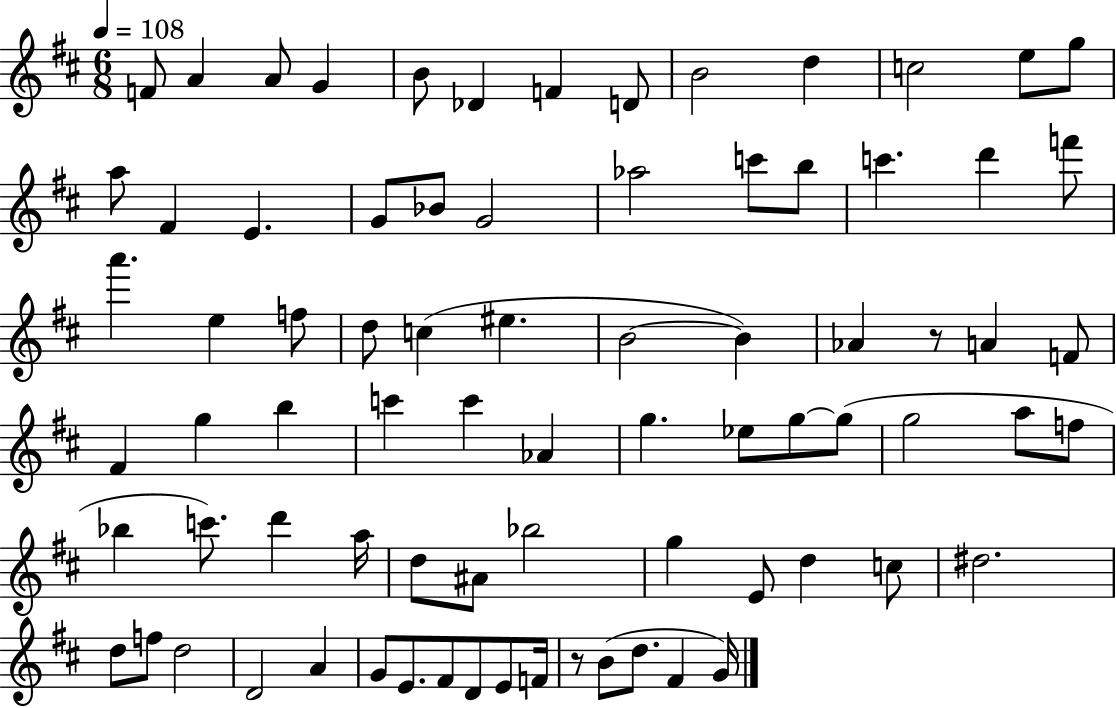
{
  \clef treble
  \numericTimeSignature
  \time 6/8
  \key d \major
  \tempo 4 = 108
  f'8 a'4 a'8 g'4 | b'8 des'4 f'4 d'8 | b'2 d''4 | c''2 e''8 g''8 | \break a''8 fis'4 e'4. | g'8 bes'8 g'2 | aes''2 c'''8 b''8 | c'''4. d'''4 f'''8 | \break a'''4. e''4 f''8 | d''8 c''4( eis''4. | b'2~ b'4) | aes'4 r8 a'4 f'8 | \break fis'4 g''4 b''4 | c'''4 c'''4 aes'4 | g''4. ees''8 g''8~ g''8( | g''2 a''8 f''8 | \break bes''4 c'''8.) d'''4 a''16 | d''8 ais'8 bes''2 | g''4 e'8 d''4 c''8 | dis''2. | \break d''8 f''8 d''2 | d'2 a'4 | g'8 e'8. fis'8 d'8 e'8 f'16 | r8 b'8( d''8. fis'4 g'16) | \break \bar "|."
}